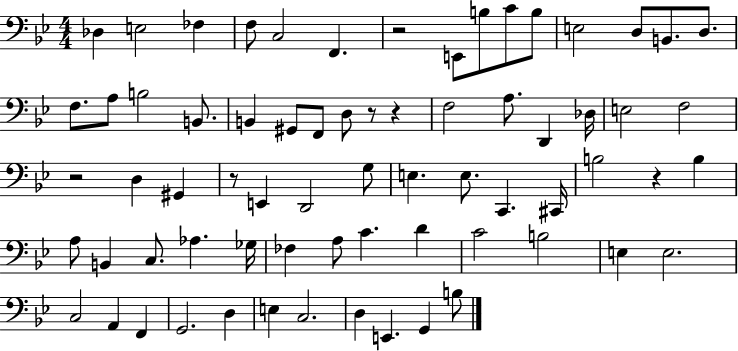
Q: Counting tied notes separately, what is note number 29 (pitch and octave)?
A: D3